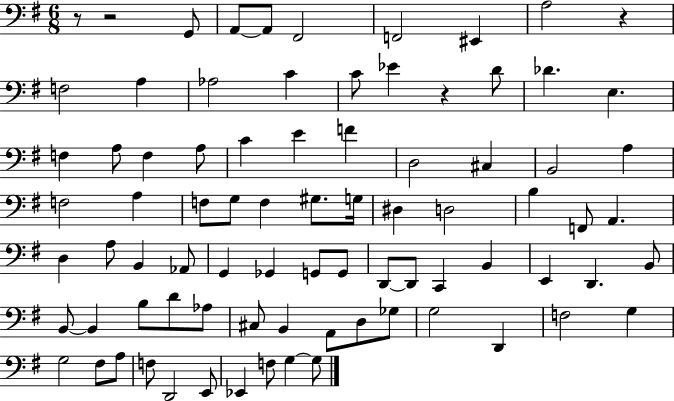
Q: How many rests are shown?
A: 4